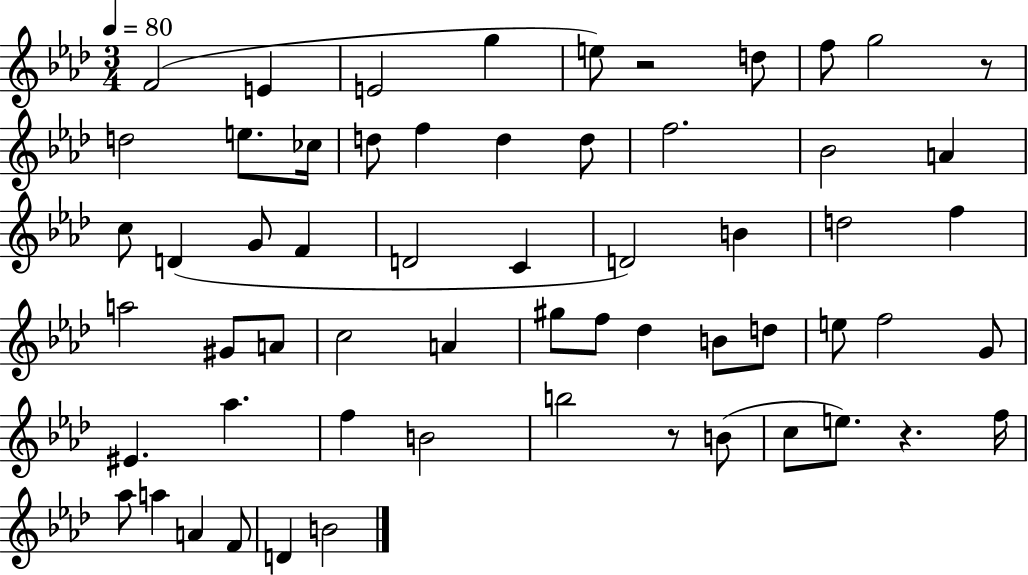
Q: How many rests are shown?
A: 4